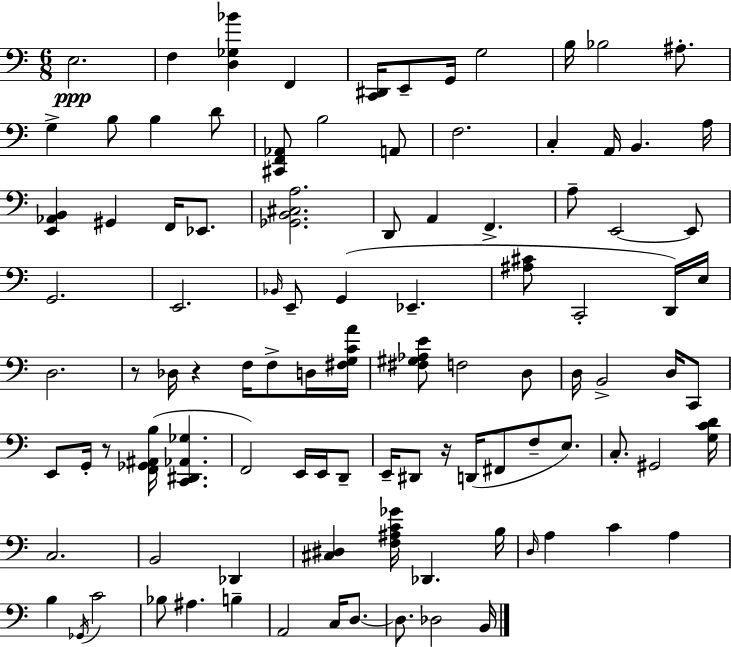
{
  \clef bass
  \numericTimeSignature
  \time 6/8
  \key c \major
  e2.\ppp | f4 <d ges bes'>4 f,4 | <c, dis,>16 e,8-- g,16 g2 | b16 bes2 ais8.-. | \break g4-> b8 b4 d'8 | <cis, f, aes,>8 b2 a,8 | f2. | c4-. a,16 b,4. a16 | \break <e, aes, b,>4 gis,4 f,16 ees,8. | <ges, b, cis a>2. | d,8 a,4 f,4.-> | a8-- e,2~ e,8 | \break g,2. | e,2. | \grace { bes,16 } e,8-- g,4( ees,4.-- | <ais cis'>8 c,2-. d,16) e16 | \break d2. | r8 des16 r4 f16 f8-> d16 <fis g c' a'>16 | <fis gis aes e'>8 f2 d8 | d16 b,2-> d16 c,8 | \break e,8 g,16-. r8 <f, ges, ais, b>16( <c, dis, aes, ges>4. | f,2) e,16 e,16 d,8-- | e,16-- dis,8 r16 d,16( fis,8 f8-- e8.) | c8.-. gis,2 <g c' d'>16 | \break c2. | b,2 des,4 | <cis dis>4 <f ais c' ges'>16 des,4. b16 | \grace { d16 } a4 c'4 a4 | \break b4 \acciaccatura { ges,16 } c'2 | bes8 ais4. b4-- | a,2 c16 d8.~ | d8. des2 b,16 | \break \bar "|."
}